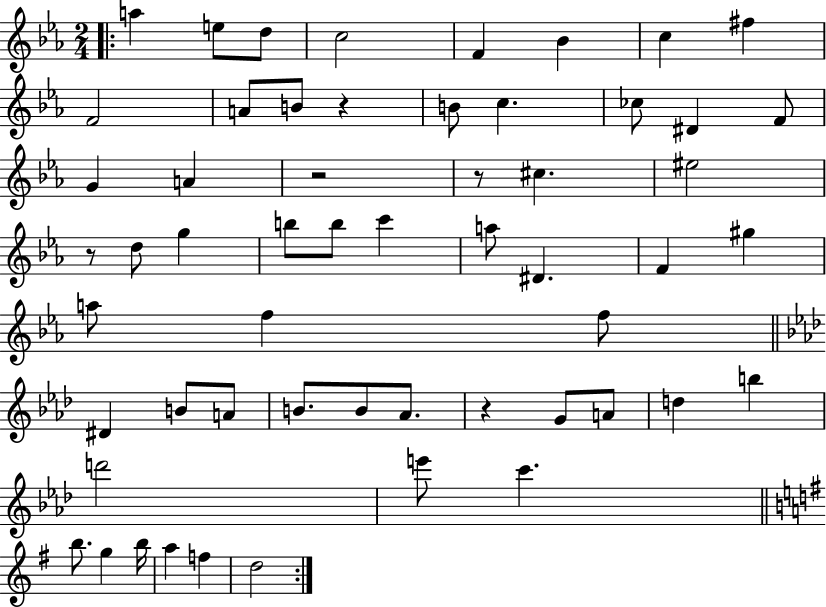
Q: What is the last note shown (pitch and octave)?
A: D5